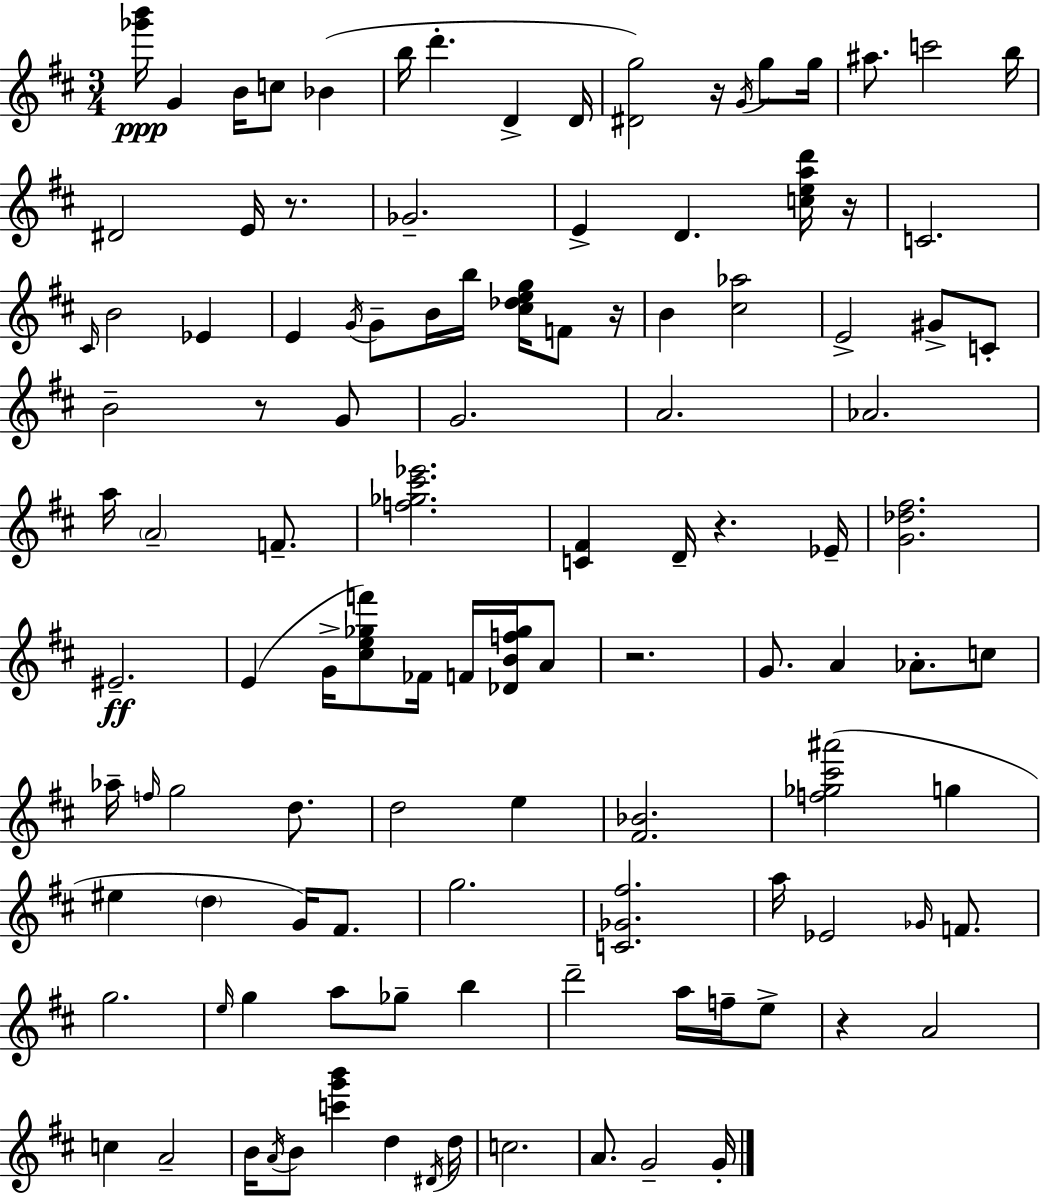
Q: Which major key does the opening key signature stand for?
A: D major